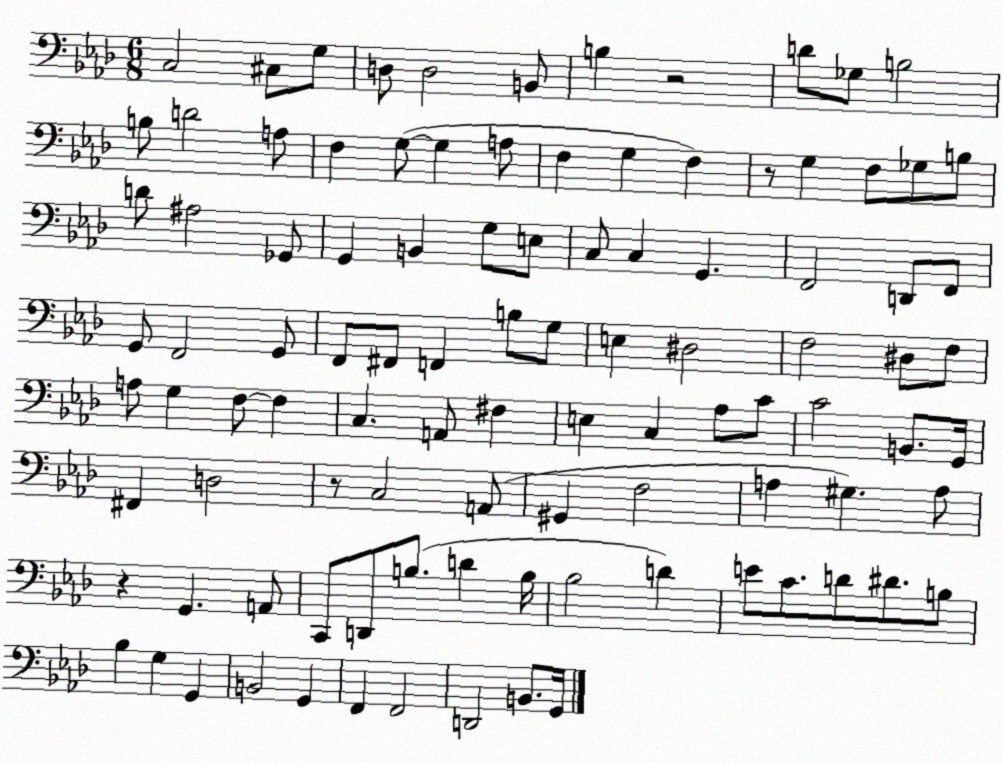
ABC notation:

X:1
T:
M:6/8
L:1/8
K:Ab clef=bass
C,4 ^C, G, | =D, =D,4 =B,, | =B,2 z4 | =D _G, =B,4 |
=B, =D4 =A, | F,2 (G,- G,2 =A, | F,2 G,2 F,2) | z G,2 F, _G, =B, |
=D ^A,4 _G,, | G,,2 =B,,2 G, =E, | C, C,2 G,,3 | F,,4 =D,, F,, |
G,, F,,4 G,, | F,, ^F,, =F,,2 =B, G, | =E,2 ^D,4 | F,4 ^D, F, |
=A, G,2 F,- F,2 | C,3 =A,, ^F,2 | =E,2 C,2 A, C | C4 =B,,3/2 G,,/2 |
^F,,2 =D,4 | z C,4 (=A,, | ^G,,2 F,4 | =A,2 ^G,3) =A, |
z2 G,,3 =A,, | C,, =D,, (=B,3/2 =D2 =B,/2 | B,4 =D2) | =E C3/2 =D ^D3/2 =B, |
B,2 G,2 G,,2 | =B,,4 G,,2 | F,,2 F,,4 | =D,,4 =B,,3/2 G,,/2 |]